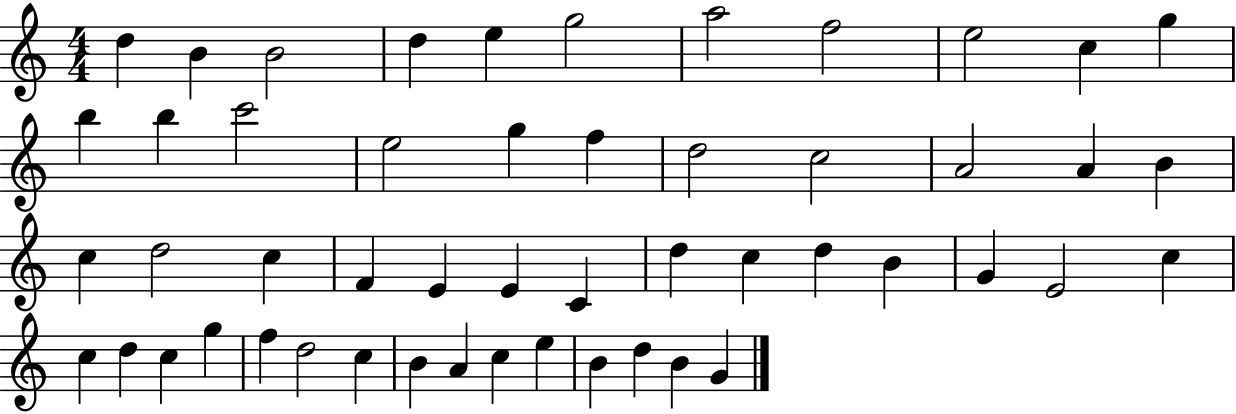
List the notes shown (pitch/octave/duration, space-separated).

D5/q B4/q B4/h D5/q E5/q G5/h A5/h F5/h E5/h C5/q G5/q B5/q B5/q C6/h E5/h G5/q F5/q D5/h C5/h A4/h A4/q B4/q C5/q D5/h C5/q F4/q E4/q E4/q C4/q D5/q C5/q D5/q B4/q G4/q E4/h C5/q C5/q D5/q C5/q G5/q F5/q D5/h C5/q B4/q A4/q C5/q E5/q B4/q D5/q B4/q G4/q